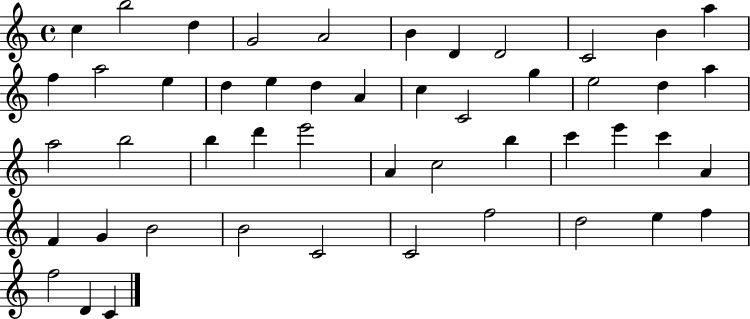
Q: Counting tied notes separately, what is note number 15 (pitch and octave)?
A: D5